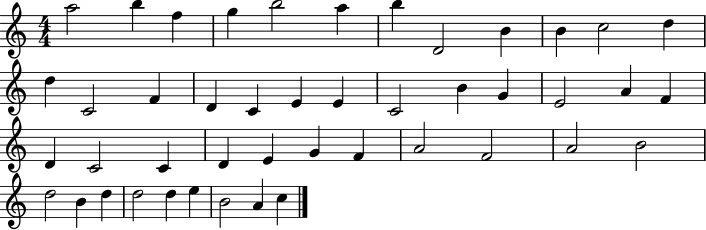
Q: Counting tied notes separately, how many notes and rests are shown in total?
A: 45